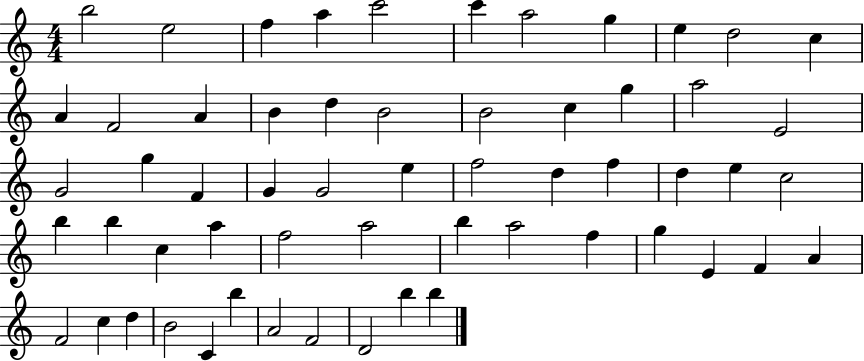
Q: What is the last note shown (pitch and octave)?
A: B5